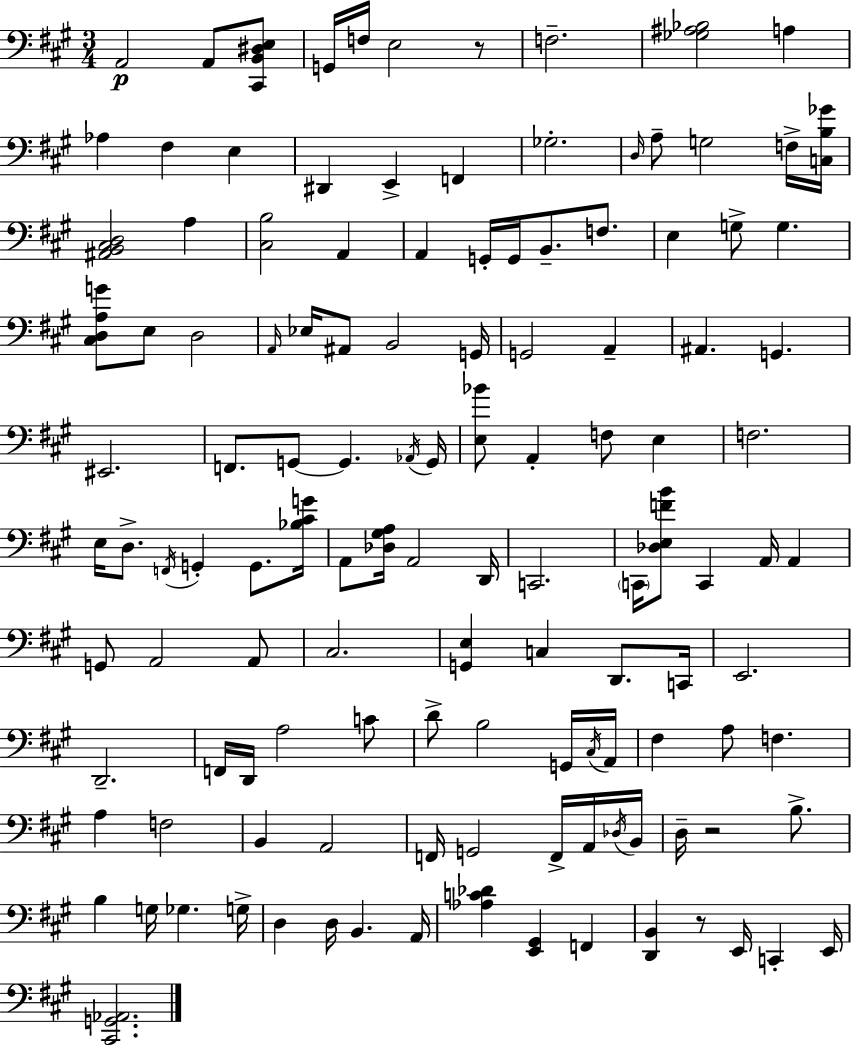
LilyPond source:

{
  \clef bass
  \numericTimeSignature
  \time 3/4
  \key a \major
  a,2\p a,8 <cis, b, dis e>8 | g,16 f16 e2 r8 | f2.-- | <ges ais bes>2 a4 | \break aes4 fis4 e4 | dis,4 e,4-> f,4 | ges2.-. | \grace { d16 } a8-- g2 f16-> <c b ges'>16 | \break <ais, b, cis d>2 a4 | <cis b>2 a,4 | a,4 g,16-. g,16 b,8.-- f8. | e4 g8-> g4. | \break <cis d a g'>8 e8 d2 | \grace { a,16 } ees16 ais,8 b,2 g,16 | g,2 a,4-- | ais,4. g,4. | \break eis,2. | f,8. g,8~ g,4. \acciaccatura { aes,16 } g,16 | <e bes'>8 a,4-. f8 e4 | f2. | \break e16 d8.-> \acciaccatura { f,16 } g,4-. g,8. <bes cis' g'>16 | a,8 <des gis a>16 a,2 d,16 | c,2. | \parenthesize c,16 <des e f' b'>8 c,4 a,16 a,4 | \break g,8 a,2 a,8 | cis2. | <g, e>4 c4 d,8. c,16 | e,2. | \break d,2.-- | f,16 d,16 a2 c'8 | d'8-> b2 g,16 \acciaccatura { cis16 } a,16 | fis4 a8 f4. | \break a4 f2 | b,4 a,2 | f,16 g,2 f,16-> a,16 \acciaccatura { des16 } b,16 | d16-- r2 b8.-> | \break b4 g16 ges4. g16-> | d4 d16 b,4. a,16 | <aes c' des'>4 <e, gis,>4 f,4 | <d, b,>4 r8 e,16 c,4-. e,16 | \break <cis, g, aes,>2. | \bar "|."
}